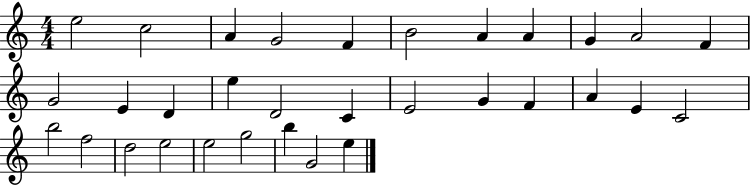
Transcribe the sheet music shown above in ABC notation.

X:1
T:
M:4/4
L:1/8
K:C
e4 c4 | A2 G4 F2 | B4 A2 A2 | G2 A4 F2 |
G4 E2 D2 | e2 D4 C2 | E4 G2 F2 | A2 E2 C4 |
b4 f4 | d4 e4 | e4 g4 | b2 G4 e2 |]